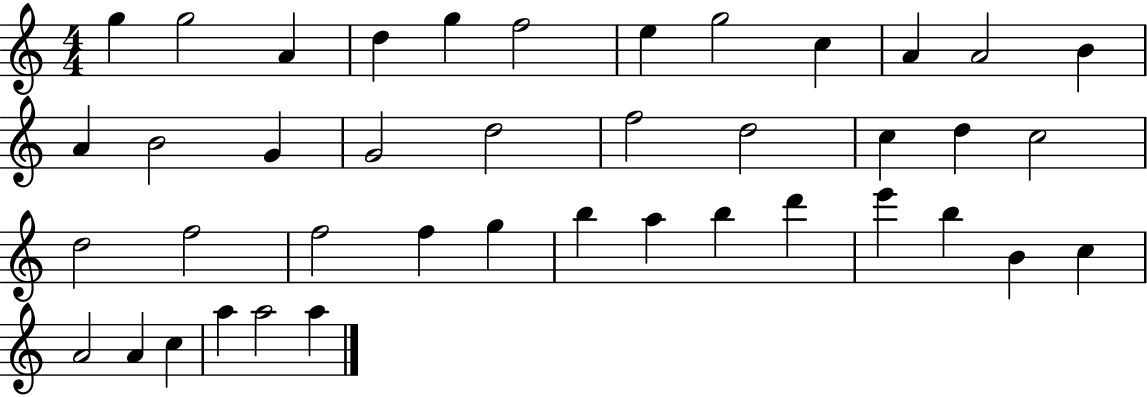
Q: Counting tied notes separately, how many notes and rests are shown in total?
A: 41